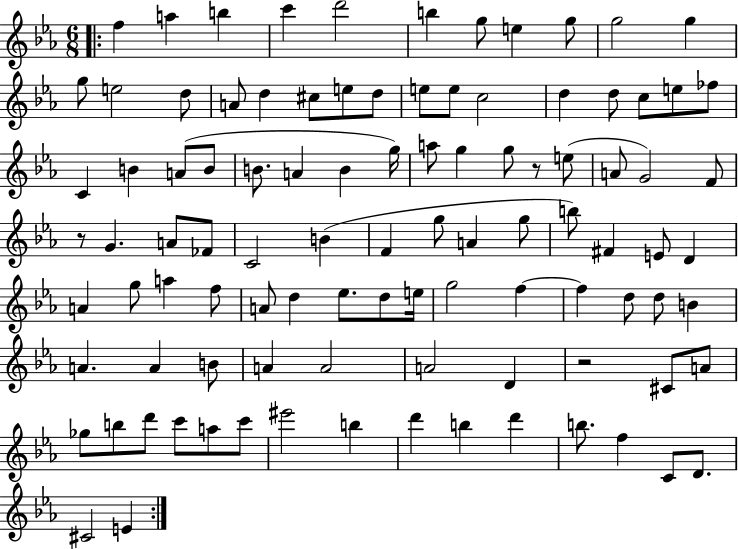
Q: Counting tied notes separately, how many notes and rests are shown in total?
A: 99